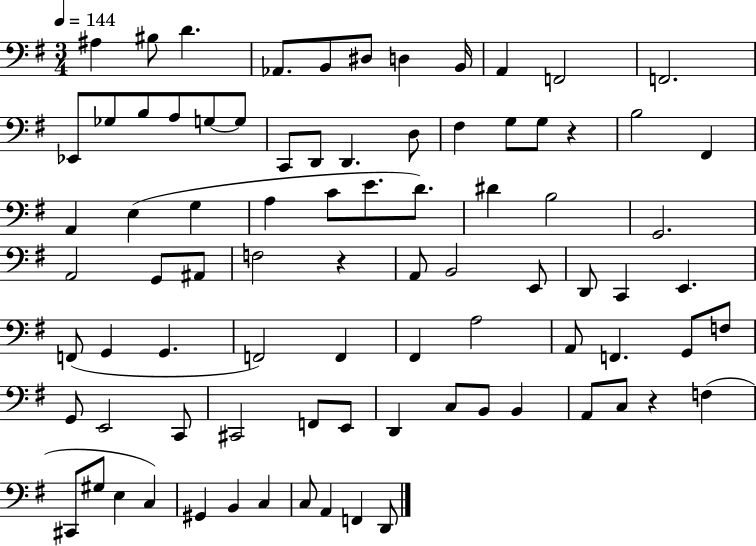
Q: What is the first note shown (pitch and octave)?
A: A#3